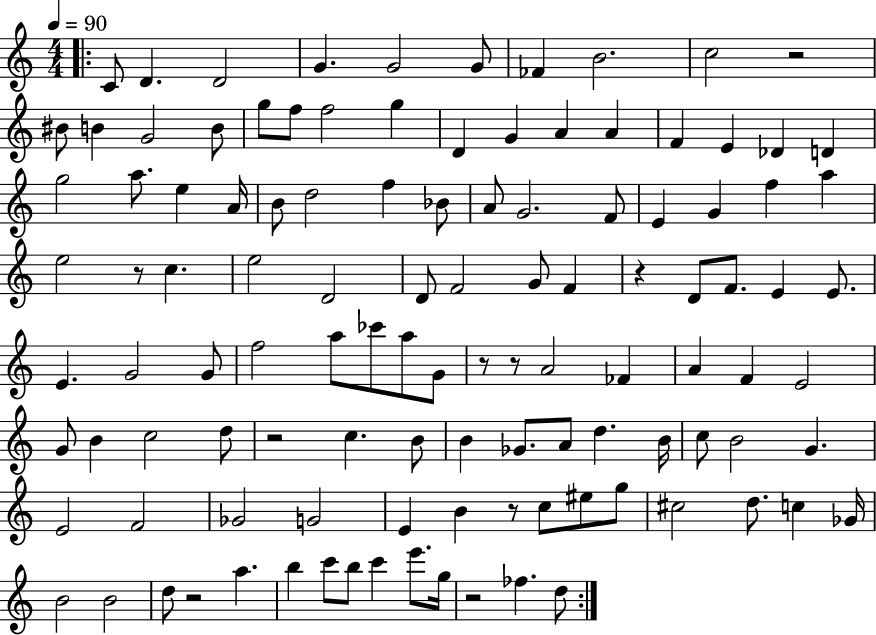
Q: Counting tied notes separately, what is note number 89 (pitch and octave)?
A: C#5